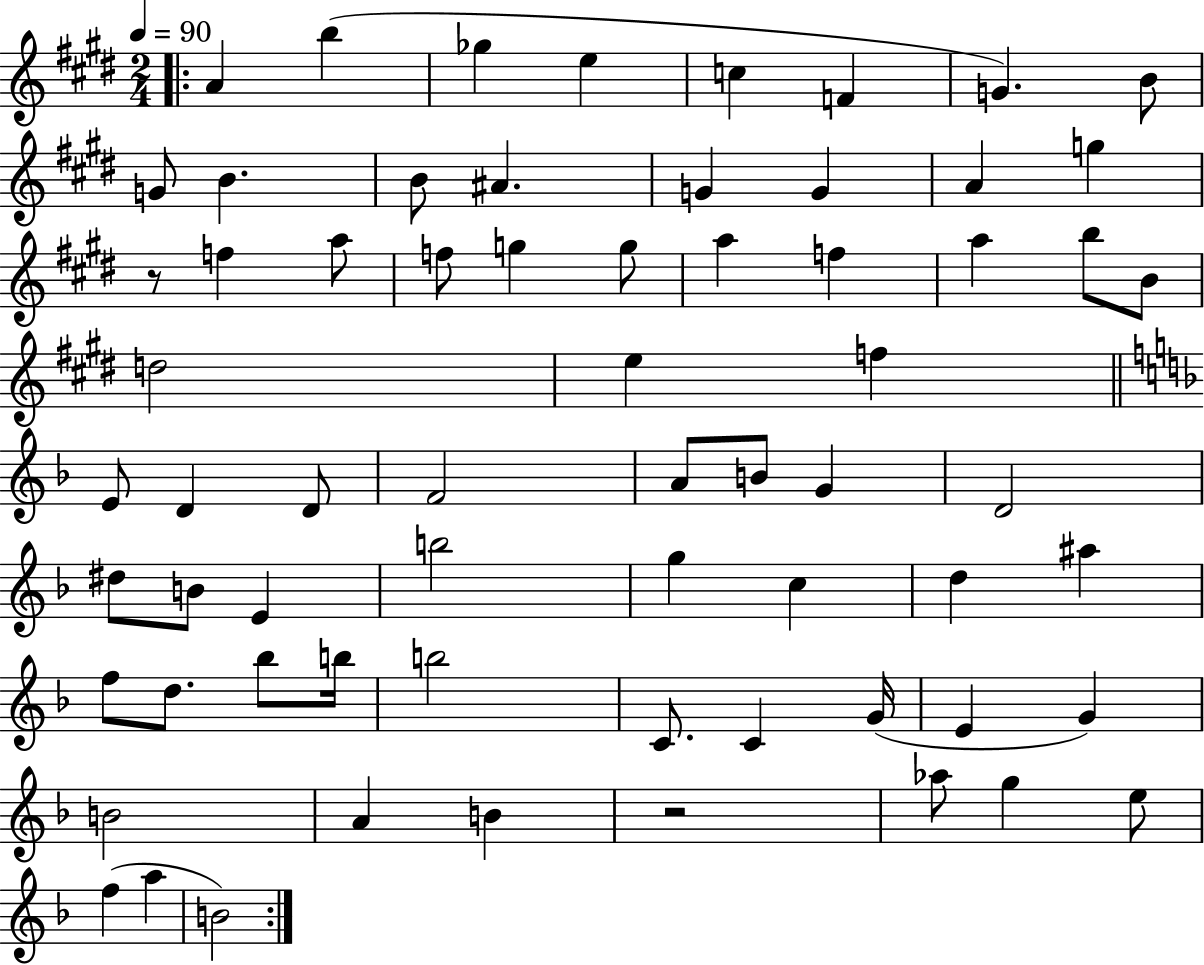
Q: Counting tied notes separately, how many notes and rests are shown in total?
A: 66